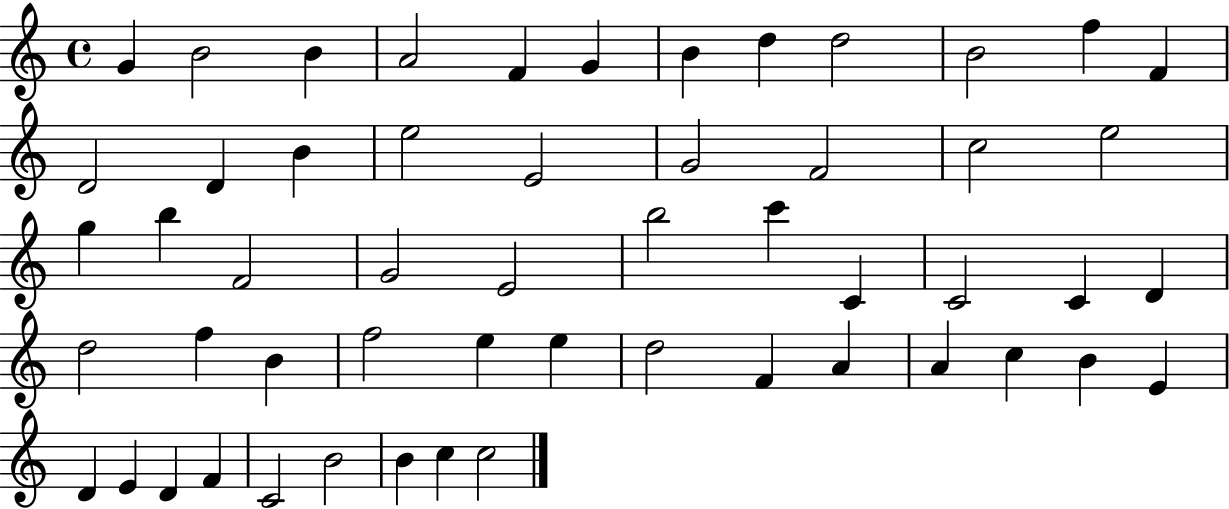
G4/q B4/h B4/q A4/h F4/q G4/q B4/q D5/q D5/h B4/h F5/q F4/q D4/h D4/q B4/q E5/h E4/h G4/h F4/h C5/h E5/h G5/q B5/q F4/h G4/h E4/h B5/h C6/q C4/q C4/h C4/q D4/q D5/h F5/q B4/q F5/h E5/q E5/q D5/h F4/q A4/q A4/q C5/q B4/q E4/q D4/q E4/q D4/q F4/q C4/h B4/h B4/q C5/q C5/h